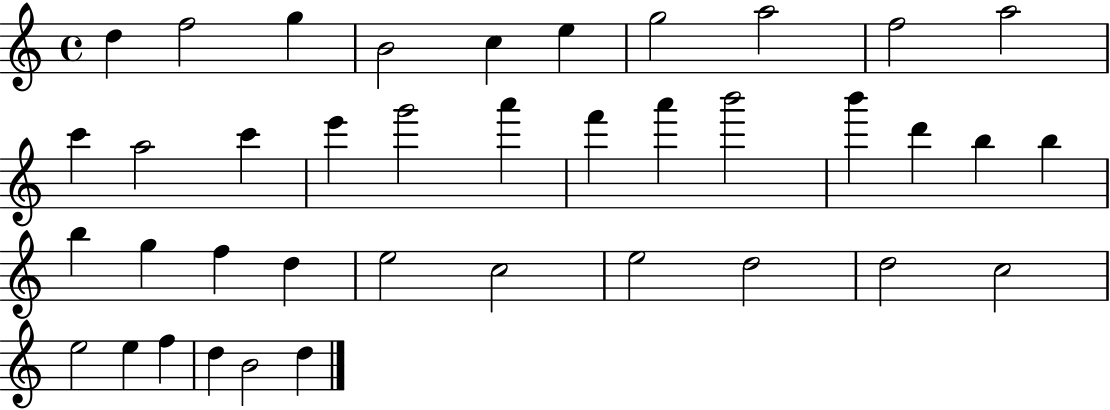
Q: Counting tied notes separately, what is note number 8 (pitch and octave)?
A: A5